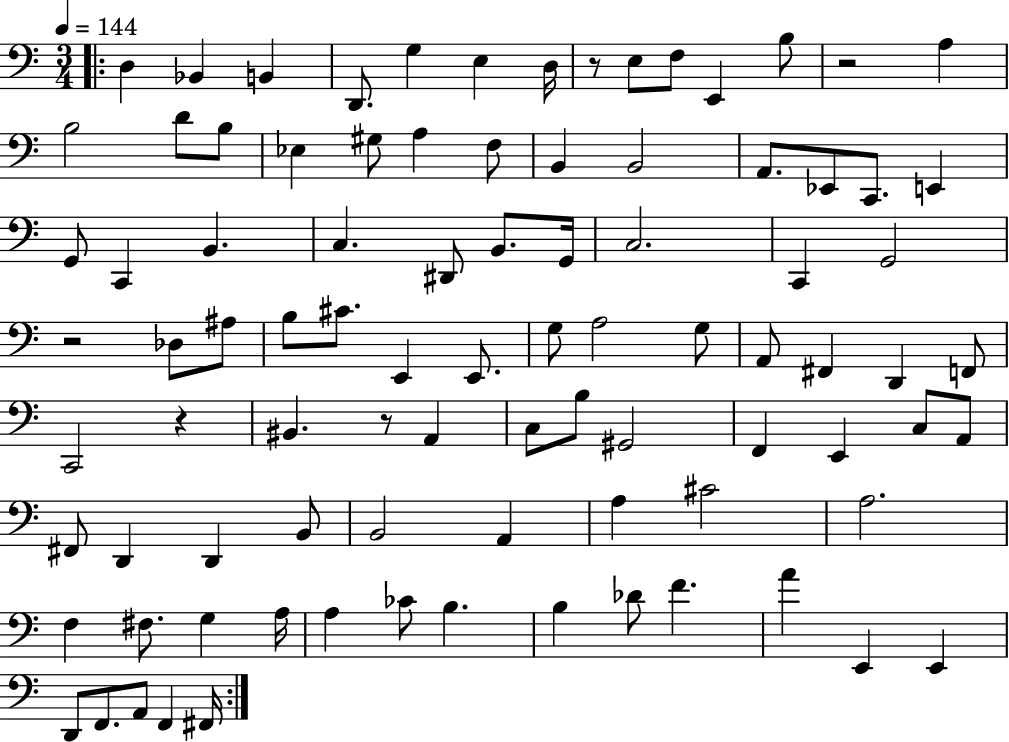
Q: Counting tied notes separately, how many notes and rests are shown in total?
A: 90